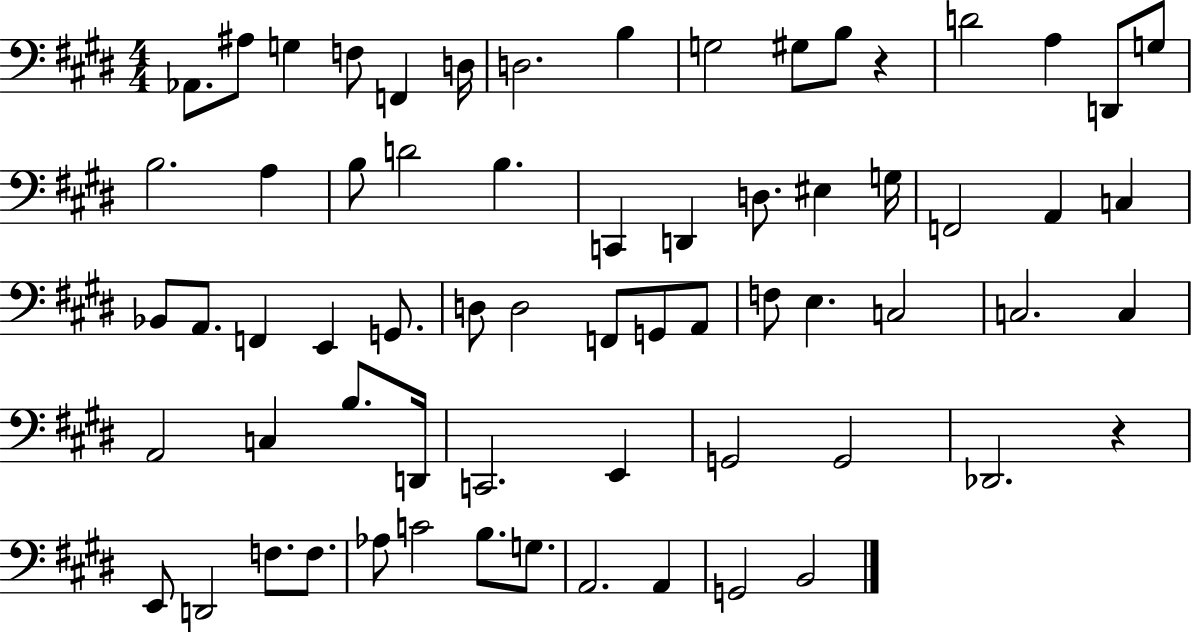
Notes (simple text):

Ab2/e. A#3/e G3/q F3/e F2/q D3/s D3/h. B3/q G3/h G#3/e B3/e R/q D4/h A3/q D2/e G3/e B3/h. A3/q B3/e D4/h B3/q. C2/q D2/q D3/e. E#3/q G3/s F2/h A2/q C3/q Bb2/e A2/e. F2/q E2/q G2/e. D3/e D3/h F2/e G2/e A2/e F3/e E3/q. C3/h C3/h. C3/q A2/h C3/q B3/e. D2/s C2/h. E2/q G2/h G2/h Db2/h. R/q E2/e D2/h F3/e. F3/e. Ab3/e C4/h B3/e. G3/e. A2/h. A2/q G2/h B2/h